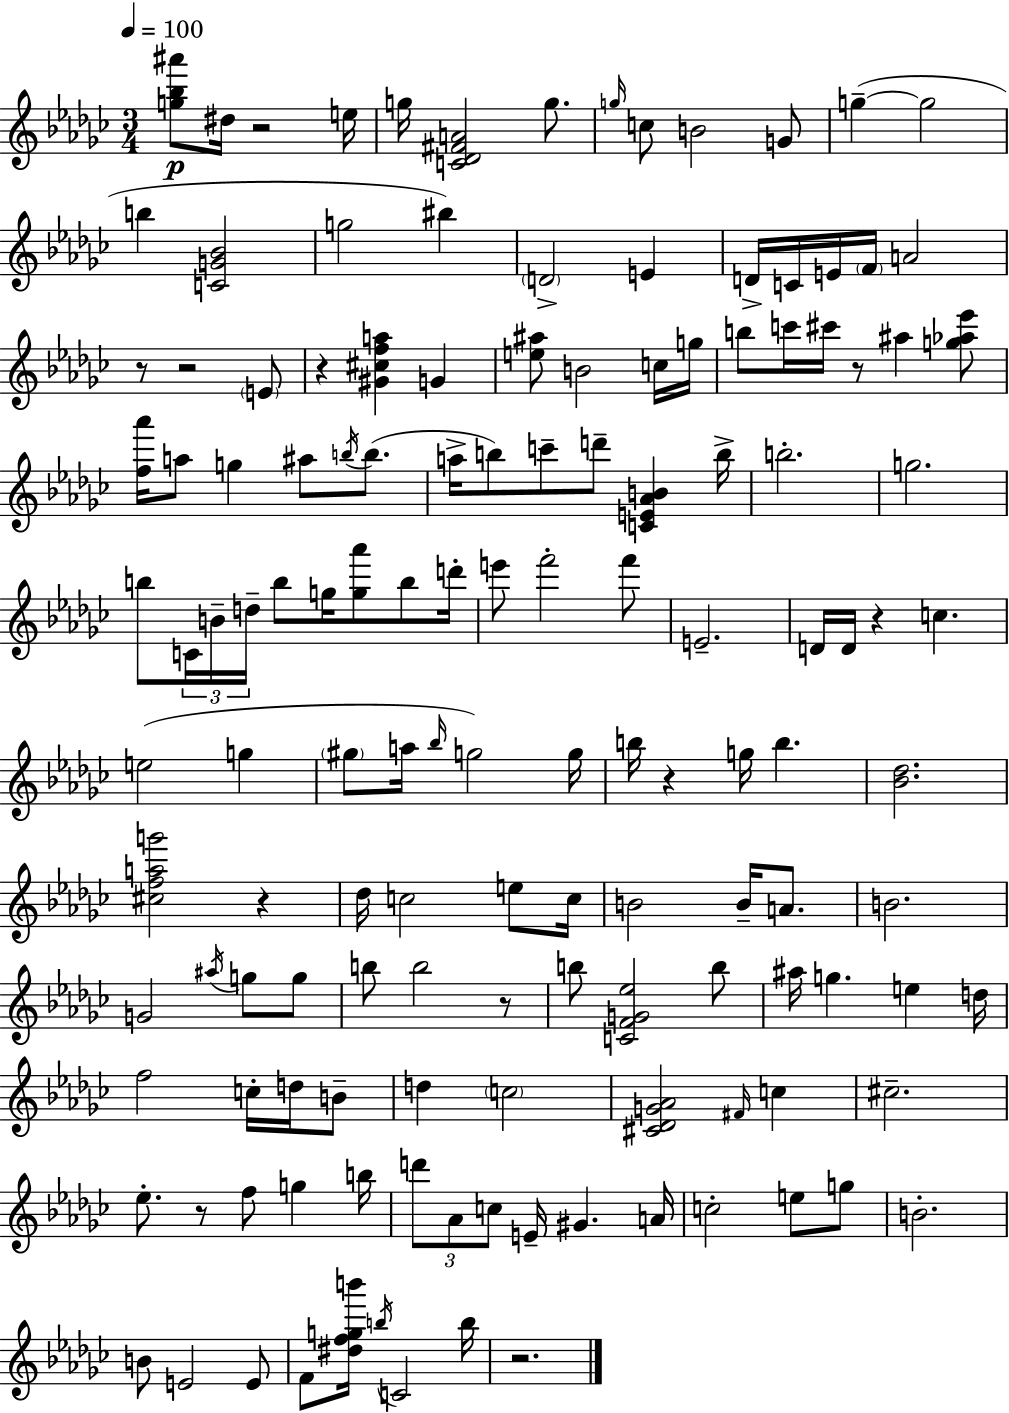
{
  \clef treble
  \numericTimeSignature
  \time 3/4
  \key ees \minor
  \tempo 4 = 100
  <g'' bes'' ais'''>8\p dis''16 r2 e''16 | g''16 <c' des' fis' a'>2 g''8. | \grace { g''16 } c''8 b'2 g'8 | g''4--~( g''2 | \break b''4 <c' g' bes'>2 | g''2 bis''4) | \parenthesize d'2-> e'4 | d'16-> c'16 e'16 \parenthesize f'16 a'2 | \break r8 r2 \parenthesize e'8 | r4 <gis' cis'' f'' a''>4 g'4 | <e'' ais''>8 b'2 c''16 g''16 | b''8 c'''16 cis'''16 r8 ais''4 <g'' aes'' ees'''>8 | \break <f'' aes'''>16 a''8 g''4 ais''8 \acciaccatura { b''16 }( b''8. | a''16-> b''8) c'''8-- d'''8-- <c' e' aes' b'>4 b''16-> | b''2.-. | g''2. | \break b''8 \tuplet 3/2 { c'16 b'16-- d''16-- } b''8 g''16 <g'' aes'''>8 b''8 d'''16-. | e'''8 f'''2-. f'''8 | e'2.-- | d'16 d'16 r4 c''4. | \break e''2( g''4 | \parenthesize gis''8 a''16 \grace { bes''16 } g''2) g''16 | b''16 r4 g''16 b''4. | <bes' des''>2. | \break <cis'' f'' a'' g'''>2 r4 | des''16 c''2 e''8 c''16 | b'2 b'16-- a'8. | b'2. | \break g'2 \acciaccatura { ais''16 } g''8 g''8 | b''8 b''2 r8 | b''8 <c' f' g' ees''>2 b''8 | ais''16 g''4. e''4 d''16 | \break f''2 c''16-. d''16 b'8-- | d''4 \parenthesize c''2 | <cis' des' g' aes'>2 \grace { fis'16 } c''4 | cis''2.-- | \break ees''8.-. r8 f''8 g''4 b''16 | \tuplet 3/2 { d'''8 aes'8 c''8 } e'16-- gis'4. a'16 | c''2-. e''8 g''8 | b'2.-. | \break b'8 e'2 e'8 | f'8 <dis'' f'' g'' b'''>16 \acciaccatura { b''16 } c'2 b''16 | r2. | \bar "|."
}